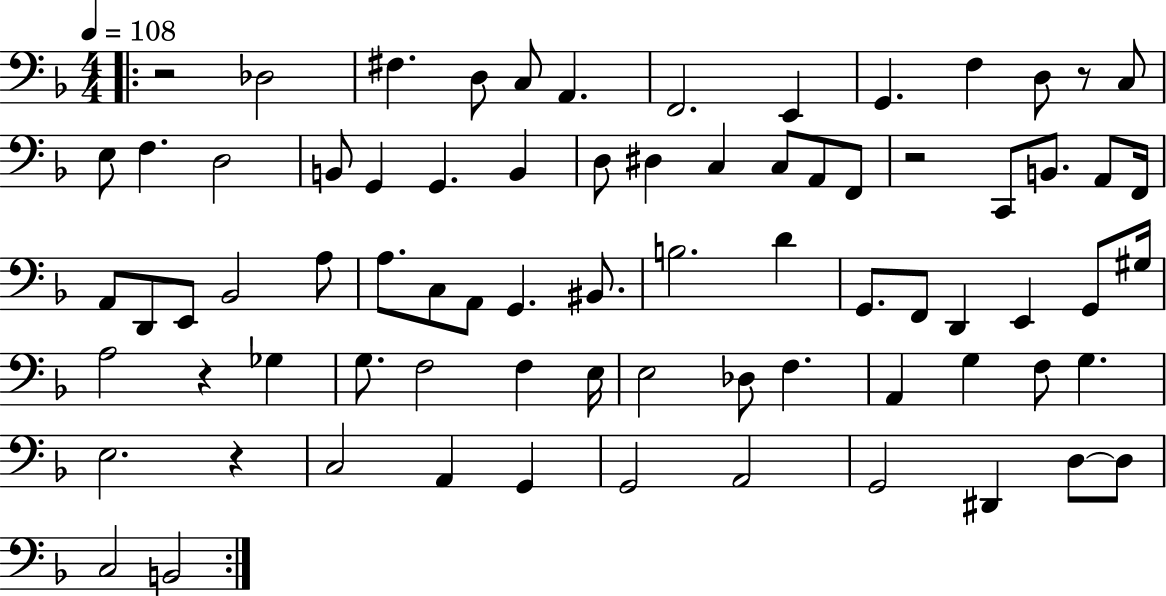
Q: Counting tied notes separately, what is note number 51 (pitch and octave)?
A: F3